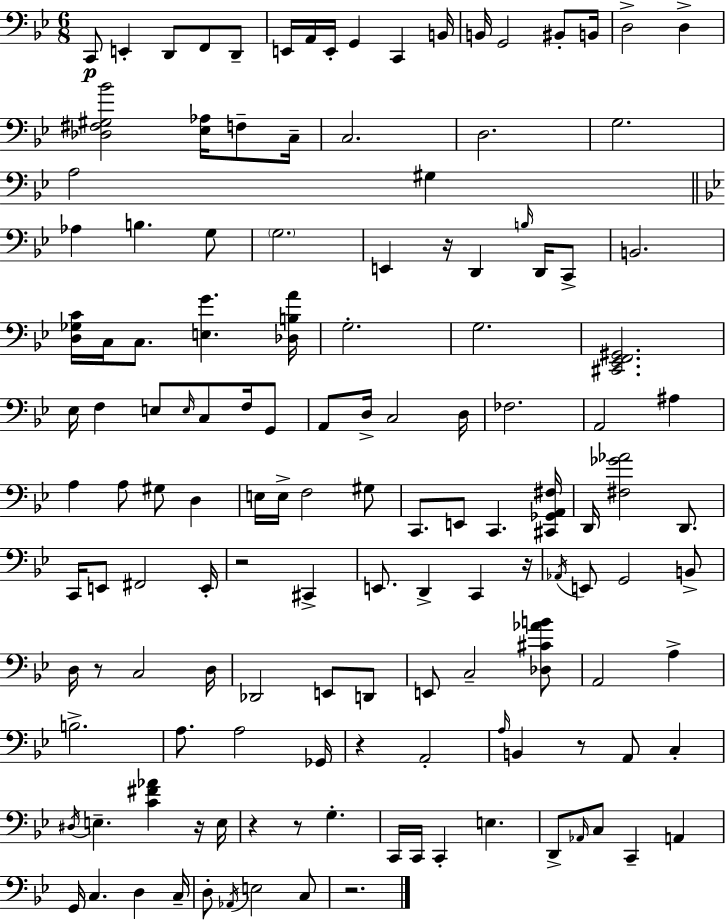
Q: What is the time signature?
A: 6/8